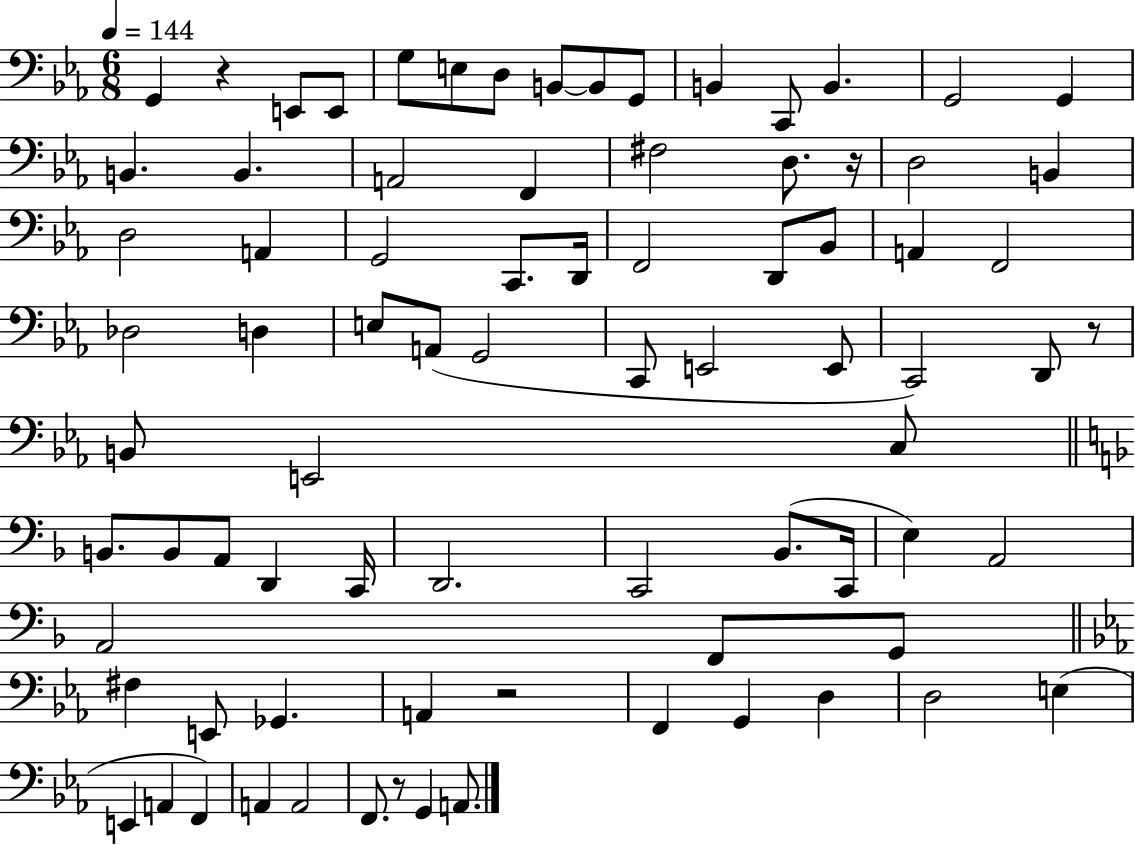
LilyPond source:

{
  \clef bass
  \numericTimeSignature
  \time 6/8
  \key ees \major
  \tempo 4 = 144
  g,4 r4 e,8 e,8 | g8 e8 d8 b,8~ b,8 g,8 | b,4 c,8 b,4. | g,2 g,4 | \break b,4. b,4. | a,2 f,4 | fis2 d8. r16 | d2 b,4 | \break d2 a,4 | g,2 c,8. d,16 | f,2 d,8 bes,8 | a,4 f,2 | \break des2 d4 | e8 a,8( g,2 | c,8 e,2 e,8 | c,2) d,8 r8 | \break b,8 e,2 c8 | \bar "||" \break \key d \minor b,8. b,8 a,8 d,4 c,16 | d,2. | c,2 bes,8.( c,16 | e4) a,2 | \break a,2 f,8 g,8 | \bar "||" \break \key ees \major fis4 e,8 ges,4. | a,4 r2 | f,4 g,4 d4 | d2 e4( | \break e,4 a,4 f,4) | a,4 a,2 | f,8. r8 g,4 a,8. | \bar "|."
}